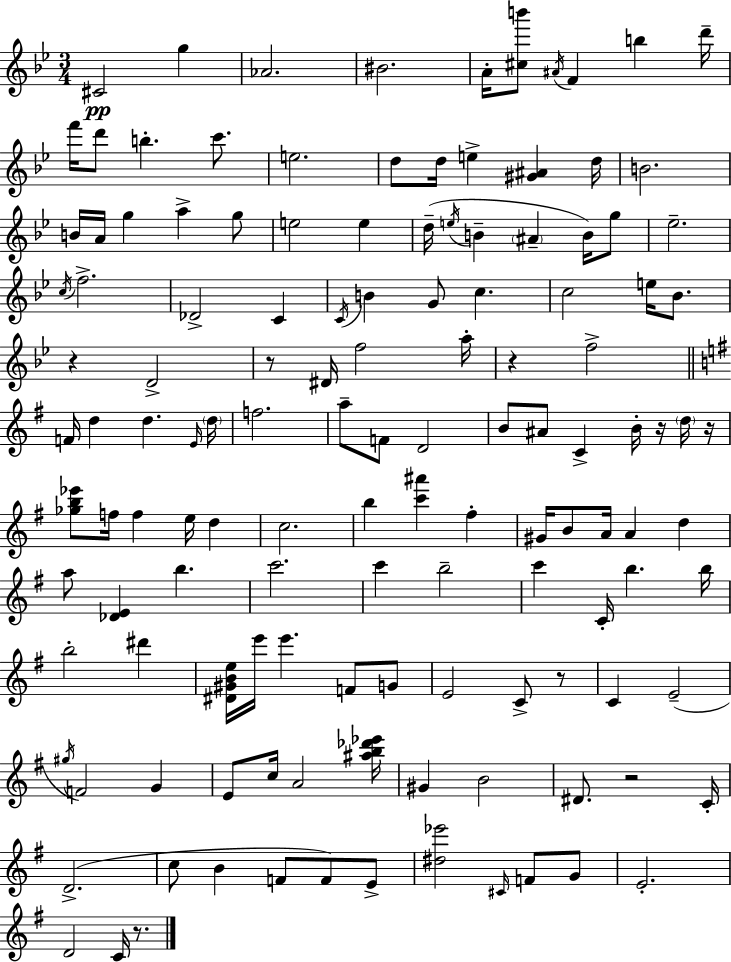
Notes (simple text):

C#4/h G5/q Ab4/h. B#4/h. A4/s [C#5,B6]/e {A#4/s} F4/q B5/q D6/s F6/s D6/e B5/q. C6/e. E5/h. D5/e D5/s E5/q [G#4,A#4]/q D5/s B4/h. B4/s A4/s G5/q A5/q G5/e E5/h E5/q D5/s {E5/s} B4/q A#4/q B4/s G5/e Eb5/h. {C5/s} F5/h. Db4/h C4/q {C4/s} B4/q G4/e C5/q. C5/h E5/s Bb4/e. R/q D4/h R/e D#4/s F5/h A5/s R/q F5/h F4/s D5/q D5/q. {E4/s} D5/s F5/h. A5/e F4/e D4/h B4/e A#4/e C4/q B4/s R/s D5/s R/s [Gb5,B5,Eb6]/e F5/s F5/q E5/s D5/q C5/h. B5/q [C6,A#6]/q F#5/q G#4/s B4/e A4/s A4/q D5/q A5/e [Db4,E4]/q B5/q. C6/h. C6/q B5/h C6/q C4/s B5/q. B5/s B5/h D#6/q [D#4,G#4,B4,E5]/s E6/s E6/q. F4/e G4/e E4/h C4/e R/e C4/q E4/h {G#5/s} F4/h G4/q E4/e C5/s A4/h [A#5,B5,Db6,Eb6]/s G#4/q B4/h D#4/e. R/h C4/s D4/h. C5/e B4/q F4/e F4/e E4/e [D#5,Eb6]/h {C#4/s} F4/e G4/e E4/h. D4/h C4/s R/e.